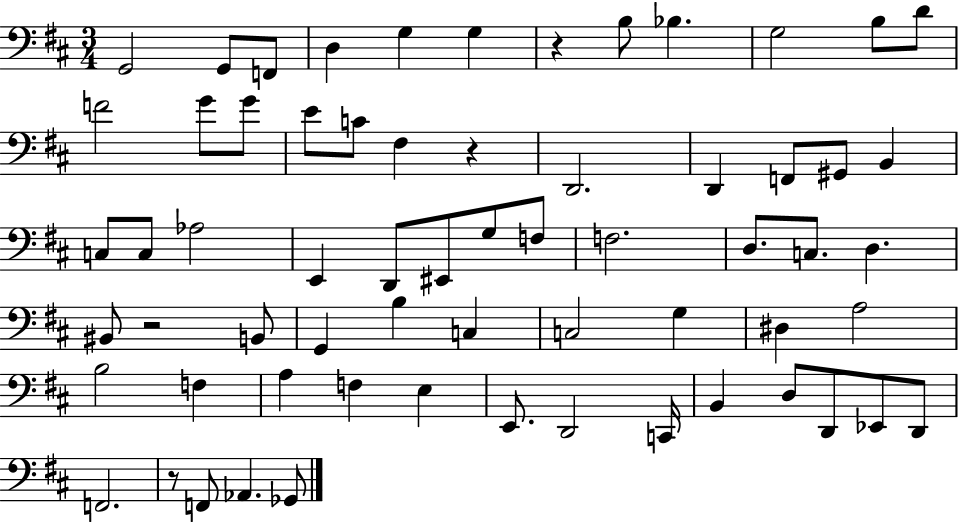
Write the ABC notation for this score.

X:1
T:
M:3/4
L:1/8
K:D clef=bass
G,,4 G,, =F,, | D,2 G,2 G,2 | z2 B, _B,3 | G,4 B, D |
=F4 G G | E =C F,2 z2 | D,,6 | D,,2 =F,, ^G,, B,,2 |
=C, =C, _A,4 | E,,2 D,, ^E,, G, =F, | =F,6 | D,3/2 =C,3/2 D,3 |
^B,, z4 =B,, | G,,2 B,2 =C,2 | =C,4 G,2 | ^D,2 A,4 |
B,4 =F,2 | A,2 =F,2 E,2 | E,,3/2 D,,4 =C,,/2 | B,,2 D, D,, _E,, D,, |
=F,,6 | z =F,, _A,,3 _G,, |]